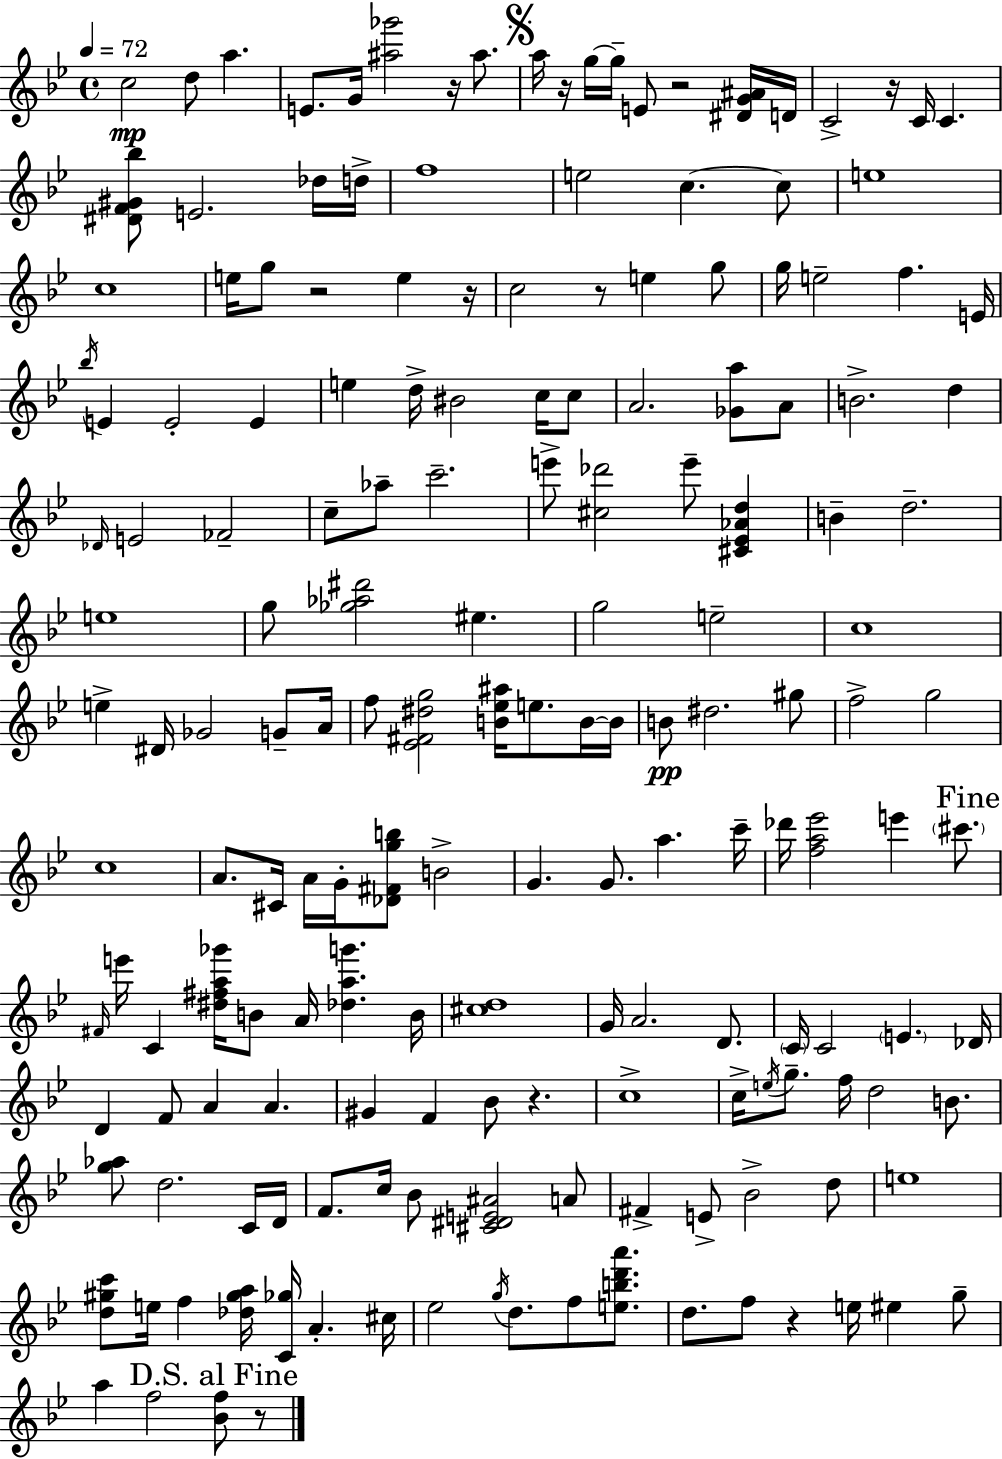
C5/h D5/e A5/q. E4/e. G4/s [A#5,Gb6]/h R/s A#5/e. A5/s R/s G5/s G5/s E4/e R/h [D#4,G4,A#4]/s D4/s C4/h R/s C4/s C4/q. [D#4,F4,G#4,Bb5]/e E4/h. Db5/s D5/s F5/w E5/h C5/q. C5/e E5/w C5/w E5/s G5/e R/h E5/q R/s C5/h R/e E5/q G5/e G5/s E5/h F5/q. E4/s {Bb5/s} E4/q E4/h E4/q E5/q D5/s B#4/h C5/s C5/e A4/h. [Gb4,A5]/e A4/e B4/h. D5/q {Db4/s} E4/h Fb4/h C5/e Ab5/e C6/h. E6/e [C#5,Db6]/h E6/e [C#4,Eb4,Ab4,D5]/q B4/q D5/h. E5/w G5/e [Gb5,Ab5,D#6]/h E#5/q. G5/h E5/h C5/w E5/q D#4/s Gb4/h G4/e A4/s F5/e [Eb4,F#4,D#5,G5]/h [B4,Eb5,A#5]/s E5/e. B4/s B4/s B4/e D#5/h. G#5/e F5/h G5/h C5/w A4/e. C#4/s A4/s G4/s [Db4,F#4,G5,B5]/e B4/h G4/q. G4/e. A5/q. C6/s Db6/s [F5,A5,Eb6]/h E6/q C#6/e. {F#4/s} E6/s C4/q [D#5,F#5,A5,Gb6]/s B4/e A4/s [Db5,A5,G6]/q. B4/s [C#5,D5]/w G4/s A4/h. D4/e. C4/s C4/h E4/q. Db4/s D4/q F4/e A4/q A4/q. G#4/q F4/q Bb4/e R/q. C5/w C5/s {E5/s} G5/e. F5/s D5/h B4/e. [G5,Ab5]/e D5/h. C4/s D4/s F4/e. C5/s Bb4/e [C#4,D#4,E4,A#4]/h A4/e F#4/q E4/e Bb4/h D5/e E5/w [D5,G#5,C6]/e E5/s F5/q [Db5,G#5,A5]/s [C4,Gb5]/s A4/q. C#5/s Eb5/h {G5/s} D5/e. F5/e [E5,B5,D6,A6]/e. D5/e. F5/e R/q E5/s E#5/q G5/e A5/q F5/h [Bb4,F5]/e R/e